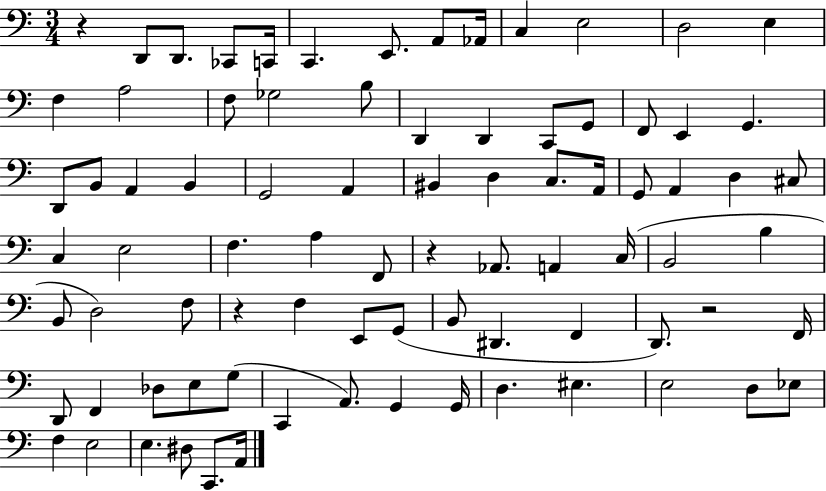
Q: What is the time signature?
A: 3/4